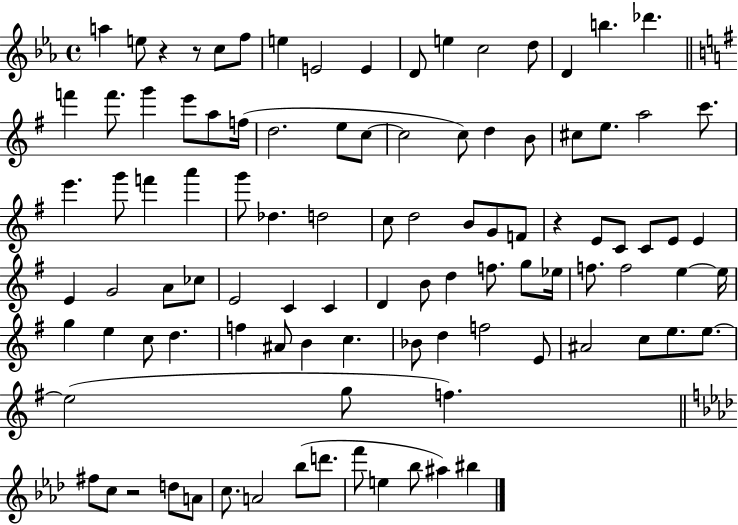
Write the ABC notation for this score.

X:1
T:
M:C
L:1/8
K:Eb
=a2 =e z2 z c f | =e2 =E4 =E2 | D =e2 c4 d | D2 =b3 _d'3 ||
K:G
=f'2 =f'3/2 g'2 e' a (=f/2 | d6 e c- | c4 c) d2 B | ^c e3/2 a4 =c'3/2 |
e'3 g' =f'2 a'2 | g' _d3 =d4 | c d4 B G =F | z2 E C C E E2 |
E2 G4 A _c | E4 C2 C2 | D2 B d2 =f3/2 g _e/2 | =f3/2 =f4 e2- e/2 |
g2 e2 c d3 | =f2 ^A B2 c3 | _B d2 =f4 E | ^A4 c e3/2 e3/2- |
(e4 g =f3) ||
K:Fm
^f c z4 =d =A | c3/2 =A4 (b =d'3/2 | f' =e2 b ^a2) ^b2 |]